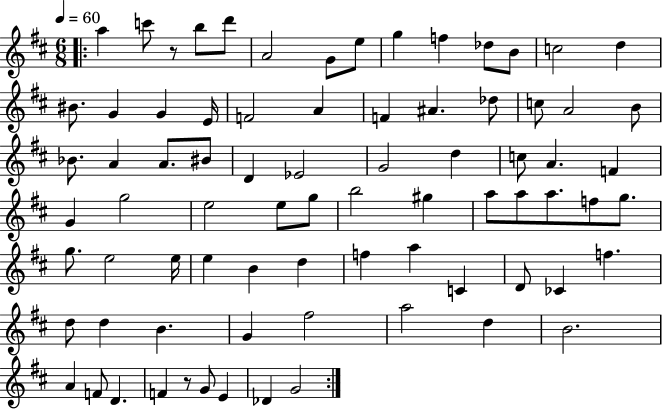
A5/q C6/e R/e B5/e D6/e A4/h G4/e E5/e G5/q F5/q Db5/e B4/e C5/h D5/q B#4/e. G4/q G4/q E4/s F4/h A4/q F4/q A#4/q. Db5/e C5/e A4/h B4/e Bb4/e. A4/q A4/e. B#4/e D4/q Eb4/h G4/h D5/q C5/e A4/q. F4/q G4/q G5/h E5/h E5/e G5/e B5/h G#5/q A5/e A5/e A5/e. F5/e G5/e. G5/e. E5/h E5/s E5/q B4/q D5/q F5/q A5/q C4/q D4/e Cb4/q F5/q. D5/e D5/q B4/q. G4/q F#5/h A5/h D5/q B4/h. A4/q F4/e D4/q. F4/q R/e G4/e E4/q Db4/q G4/h